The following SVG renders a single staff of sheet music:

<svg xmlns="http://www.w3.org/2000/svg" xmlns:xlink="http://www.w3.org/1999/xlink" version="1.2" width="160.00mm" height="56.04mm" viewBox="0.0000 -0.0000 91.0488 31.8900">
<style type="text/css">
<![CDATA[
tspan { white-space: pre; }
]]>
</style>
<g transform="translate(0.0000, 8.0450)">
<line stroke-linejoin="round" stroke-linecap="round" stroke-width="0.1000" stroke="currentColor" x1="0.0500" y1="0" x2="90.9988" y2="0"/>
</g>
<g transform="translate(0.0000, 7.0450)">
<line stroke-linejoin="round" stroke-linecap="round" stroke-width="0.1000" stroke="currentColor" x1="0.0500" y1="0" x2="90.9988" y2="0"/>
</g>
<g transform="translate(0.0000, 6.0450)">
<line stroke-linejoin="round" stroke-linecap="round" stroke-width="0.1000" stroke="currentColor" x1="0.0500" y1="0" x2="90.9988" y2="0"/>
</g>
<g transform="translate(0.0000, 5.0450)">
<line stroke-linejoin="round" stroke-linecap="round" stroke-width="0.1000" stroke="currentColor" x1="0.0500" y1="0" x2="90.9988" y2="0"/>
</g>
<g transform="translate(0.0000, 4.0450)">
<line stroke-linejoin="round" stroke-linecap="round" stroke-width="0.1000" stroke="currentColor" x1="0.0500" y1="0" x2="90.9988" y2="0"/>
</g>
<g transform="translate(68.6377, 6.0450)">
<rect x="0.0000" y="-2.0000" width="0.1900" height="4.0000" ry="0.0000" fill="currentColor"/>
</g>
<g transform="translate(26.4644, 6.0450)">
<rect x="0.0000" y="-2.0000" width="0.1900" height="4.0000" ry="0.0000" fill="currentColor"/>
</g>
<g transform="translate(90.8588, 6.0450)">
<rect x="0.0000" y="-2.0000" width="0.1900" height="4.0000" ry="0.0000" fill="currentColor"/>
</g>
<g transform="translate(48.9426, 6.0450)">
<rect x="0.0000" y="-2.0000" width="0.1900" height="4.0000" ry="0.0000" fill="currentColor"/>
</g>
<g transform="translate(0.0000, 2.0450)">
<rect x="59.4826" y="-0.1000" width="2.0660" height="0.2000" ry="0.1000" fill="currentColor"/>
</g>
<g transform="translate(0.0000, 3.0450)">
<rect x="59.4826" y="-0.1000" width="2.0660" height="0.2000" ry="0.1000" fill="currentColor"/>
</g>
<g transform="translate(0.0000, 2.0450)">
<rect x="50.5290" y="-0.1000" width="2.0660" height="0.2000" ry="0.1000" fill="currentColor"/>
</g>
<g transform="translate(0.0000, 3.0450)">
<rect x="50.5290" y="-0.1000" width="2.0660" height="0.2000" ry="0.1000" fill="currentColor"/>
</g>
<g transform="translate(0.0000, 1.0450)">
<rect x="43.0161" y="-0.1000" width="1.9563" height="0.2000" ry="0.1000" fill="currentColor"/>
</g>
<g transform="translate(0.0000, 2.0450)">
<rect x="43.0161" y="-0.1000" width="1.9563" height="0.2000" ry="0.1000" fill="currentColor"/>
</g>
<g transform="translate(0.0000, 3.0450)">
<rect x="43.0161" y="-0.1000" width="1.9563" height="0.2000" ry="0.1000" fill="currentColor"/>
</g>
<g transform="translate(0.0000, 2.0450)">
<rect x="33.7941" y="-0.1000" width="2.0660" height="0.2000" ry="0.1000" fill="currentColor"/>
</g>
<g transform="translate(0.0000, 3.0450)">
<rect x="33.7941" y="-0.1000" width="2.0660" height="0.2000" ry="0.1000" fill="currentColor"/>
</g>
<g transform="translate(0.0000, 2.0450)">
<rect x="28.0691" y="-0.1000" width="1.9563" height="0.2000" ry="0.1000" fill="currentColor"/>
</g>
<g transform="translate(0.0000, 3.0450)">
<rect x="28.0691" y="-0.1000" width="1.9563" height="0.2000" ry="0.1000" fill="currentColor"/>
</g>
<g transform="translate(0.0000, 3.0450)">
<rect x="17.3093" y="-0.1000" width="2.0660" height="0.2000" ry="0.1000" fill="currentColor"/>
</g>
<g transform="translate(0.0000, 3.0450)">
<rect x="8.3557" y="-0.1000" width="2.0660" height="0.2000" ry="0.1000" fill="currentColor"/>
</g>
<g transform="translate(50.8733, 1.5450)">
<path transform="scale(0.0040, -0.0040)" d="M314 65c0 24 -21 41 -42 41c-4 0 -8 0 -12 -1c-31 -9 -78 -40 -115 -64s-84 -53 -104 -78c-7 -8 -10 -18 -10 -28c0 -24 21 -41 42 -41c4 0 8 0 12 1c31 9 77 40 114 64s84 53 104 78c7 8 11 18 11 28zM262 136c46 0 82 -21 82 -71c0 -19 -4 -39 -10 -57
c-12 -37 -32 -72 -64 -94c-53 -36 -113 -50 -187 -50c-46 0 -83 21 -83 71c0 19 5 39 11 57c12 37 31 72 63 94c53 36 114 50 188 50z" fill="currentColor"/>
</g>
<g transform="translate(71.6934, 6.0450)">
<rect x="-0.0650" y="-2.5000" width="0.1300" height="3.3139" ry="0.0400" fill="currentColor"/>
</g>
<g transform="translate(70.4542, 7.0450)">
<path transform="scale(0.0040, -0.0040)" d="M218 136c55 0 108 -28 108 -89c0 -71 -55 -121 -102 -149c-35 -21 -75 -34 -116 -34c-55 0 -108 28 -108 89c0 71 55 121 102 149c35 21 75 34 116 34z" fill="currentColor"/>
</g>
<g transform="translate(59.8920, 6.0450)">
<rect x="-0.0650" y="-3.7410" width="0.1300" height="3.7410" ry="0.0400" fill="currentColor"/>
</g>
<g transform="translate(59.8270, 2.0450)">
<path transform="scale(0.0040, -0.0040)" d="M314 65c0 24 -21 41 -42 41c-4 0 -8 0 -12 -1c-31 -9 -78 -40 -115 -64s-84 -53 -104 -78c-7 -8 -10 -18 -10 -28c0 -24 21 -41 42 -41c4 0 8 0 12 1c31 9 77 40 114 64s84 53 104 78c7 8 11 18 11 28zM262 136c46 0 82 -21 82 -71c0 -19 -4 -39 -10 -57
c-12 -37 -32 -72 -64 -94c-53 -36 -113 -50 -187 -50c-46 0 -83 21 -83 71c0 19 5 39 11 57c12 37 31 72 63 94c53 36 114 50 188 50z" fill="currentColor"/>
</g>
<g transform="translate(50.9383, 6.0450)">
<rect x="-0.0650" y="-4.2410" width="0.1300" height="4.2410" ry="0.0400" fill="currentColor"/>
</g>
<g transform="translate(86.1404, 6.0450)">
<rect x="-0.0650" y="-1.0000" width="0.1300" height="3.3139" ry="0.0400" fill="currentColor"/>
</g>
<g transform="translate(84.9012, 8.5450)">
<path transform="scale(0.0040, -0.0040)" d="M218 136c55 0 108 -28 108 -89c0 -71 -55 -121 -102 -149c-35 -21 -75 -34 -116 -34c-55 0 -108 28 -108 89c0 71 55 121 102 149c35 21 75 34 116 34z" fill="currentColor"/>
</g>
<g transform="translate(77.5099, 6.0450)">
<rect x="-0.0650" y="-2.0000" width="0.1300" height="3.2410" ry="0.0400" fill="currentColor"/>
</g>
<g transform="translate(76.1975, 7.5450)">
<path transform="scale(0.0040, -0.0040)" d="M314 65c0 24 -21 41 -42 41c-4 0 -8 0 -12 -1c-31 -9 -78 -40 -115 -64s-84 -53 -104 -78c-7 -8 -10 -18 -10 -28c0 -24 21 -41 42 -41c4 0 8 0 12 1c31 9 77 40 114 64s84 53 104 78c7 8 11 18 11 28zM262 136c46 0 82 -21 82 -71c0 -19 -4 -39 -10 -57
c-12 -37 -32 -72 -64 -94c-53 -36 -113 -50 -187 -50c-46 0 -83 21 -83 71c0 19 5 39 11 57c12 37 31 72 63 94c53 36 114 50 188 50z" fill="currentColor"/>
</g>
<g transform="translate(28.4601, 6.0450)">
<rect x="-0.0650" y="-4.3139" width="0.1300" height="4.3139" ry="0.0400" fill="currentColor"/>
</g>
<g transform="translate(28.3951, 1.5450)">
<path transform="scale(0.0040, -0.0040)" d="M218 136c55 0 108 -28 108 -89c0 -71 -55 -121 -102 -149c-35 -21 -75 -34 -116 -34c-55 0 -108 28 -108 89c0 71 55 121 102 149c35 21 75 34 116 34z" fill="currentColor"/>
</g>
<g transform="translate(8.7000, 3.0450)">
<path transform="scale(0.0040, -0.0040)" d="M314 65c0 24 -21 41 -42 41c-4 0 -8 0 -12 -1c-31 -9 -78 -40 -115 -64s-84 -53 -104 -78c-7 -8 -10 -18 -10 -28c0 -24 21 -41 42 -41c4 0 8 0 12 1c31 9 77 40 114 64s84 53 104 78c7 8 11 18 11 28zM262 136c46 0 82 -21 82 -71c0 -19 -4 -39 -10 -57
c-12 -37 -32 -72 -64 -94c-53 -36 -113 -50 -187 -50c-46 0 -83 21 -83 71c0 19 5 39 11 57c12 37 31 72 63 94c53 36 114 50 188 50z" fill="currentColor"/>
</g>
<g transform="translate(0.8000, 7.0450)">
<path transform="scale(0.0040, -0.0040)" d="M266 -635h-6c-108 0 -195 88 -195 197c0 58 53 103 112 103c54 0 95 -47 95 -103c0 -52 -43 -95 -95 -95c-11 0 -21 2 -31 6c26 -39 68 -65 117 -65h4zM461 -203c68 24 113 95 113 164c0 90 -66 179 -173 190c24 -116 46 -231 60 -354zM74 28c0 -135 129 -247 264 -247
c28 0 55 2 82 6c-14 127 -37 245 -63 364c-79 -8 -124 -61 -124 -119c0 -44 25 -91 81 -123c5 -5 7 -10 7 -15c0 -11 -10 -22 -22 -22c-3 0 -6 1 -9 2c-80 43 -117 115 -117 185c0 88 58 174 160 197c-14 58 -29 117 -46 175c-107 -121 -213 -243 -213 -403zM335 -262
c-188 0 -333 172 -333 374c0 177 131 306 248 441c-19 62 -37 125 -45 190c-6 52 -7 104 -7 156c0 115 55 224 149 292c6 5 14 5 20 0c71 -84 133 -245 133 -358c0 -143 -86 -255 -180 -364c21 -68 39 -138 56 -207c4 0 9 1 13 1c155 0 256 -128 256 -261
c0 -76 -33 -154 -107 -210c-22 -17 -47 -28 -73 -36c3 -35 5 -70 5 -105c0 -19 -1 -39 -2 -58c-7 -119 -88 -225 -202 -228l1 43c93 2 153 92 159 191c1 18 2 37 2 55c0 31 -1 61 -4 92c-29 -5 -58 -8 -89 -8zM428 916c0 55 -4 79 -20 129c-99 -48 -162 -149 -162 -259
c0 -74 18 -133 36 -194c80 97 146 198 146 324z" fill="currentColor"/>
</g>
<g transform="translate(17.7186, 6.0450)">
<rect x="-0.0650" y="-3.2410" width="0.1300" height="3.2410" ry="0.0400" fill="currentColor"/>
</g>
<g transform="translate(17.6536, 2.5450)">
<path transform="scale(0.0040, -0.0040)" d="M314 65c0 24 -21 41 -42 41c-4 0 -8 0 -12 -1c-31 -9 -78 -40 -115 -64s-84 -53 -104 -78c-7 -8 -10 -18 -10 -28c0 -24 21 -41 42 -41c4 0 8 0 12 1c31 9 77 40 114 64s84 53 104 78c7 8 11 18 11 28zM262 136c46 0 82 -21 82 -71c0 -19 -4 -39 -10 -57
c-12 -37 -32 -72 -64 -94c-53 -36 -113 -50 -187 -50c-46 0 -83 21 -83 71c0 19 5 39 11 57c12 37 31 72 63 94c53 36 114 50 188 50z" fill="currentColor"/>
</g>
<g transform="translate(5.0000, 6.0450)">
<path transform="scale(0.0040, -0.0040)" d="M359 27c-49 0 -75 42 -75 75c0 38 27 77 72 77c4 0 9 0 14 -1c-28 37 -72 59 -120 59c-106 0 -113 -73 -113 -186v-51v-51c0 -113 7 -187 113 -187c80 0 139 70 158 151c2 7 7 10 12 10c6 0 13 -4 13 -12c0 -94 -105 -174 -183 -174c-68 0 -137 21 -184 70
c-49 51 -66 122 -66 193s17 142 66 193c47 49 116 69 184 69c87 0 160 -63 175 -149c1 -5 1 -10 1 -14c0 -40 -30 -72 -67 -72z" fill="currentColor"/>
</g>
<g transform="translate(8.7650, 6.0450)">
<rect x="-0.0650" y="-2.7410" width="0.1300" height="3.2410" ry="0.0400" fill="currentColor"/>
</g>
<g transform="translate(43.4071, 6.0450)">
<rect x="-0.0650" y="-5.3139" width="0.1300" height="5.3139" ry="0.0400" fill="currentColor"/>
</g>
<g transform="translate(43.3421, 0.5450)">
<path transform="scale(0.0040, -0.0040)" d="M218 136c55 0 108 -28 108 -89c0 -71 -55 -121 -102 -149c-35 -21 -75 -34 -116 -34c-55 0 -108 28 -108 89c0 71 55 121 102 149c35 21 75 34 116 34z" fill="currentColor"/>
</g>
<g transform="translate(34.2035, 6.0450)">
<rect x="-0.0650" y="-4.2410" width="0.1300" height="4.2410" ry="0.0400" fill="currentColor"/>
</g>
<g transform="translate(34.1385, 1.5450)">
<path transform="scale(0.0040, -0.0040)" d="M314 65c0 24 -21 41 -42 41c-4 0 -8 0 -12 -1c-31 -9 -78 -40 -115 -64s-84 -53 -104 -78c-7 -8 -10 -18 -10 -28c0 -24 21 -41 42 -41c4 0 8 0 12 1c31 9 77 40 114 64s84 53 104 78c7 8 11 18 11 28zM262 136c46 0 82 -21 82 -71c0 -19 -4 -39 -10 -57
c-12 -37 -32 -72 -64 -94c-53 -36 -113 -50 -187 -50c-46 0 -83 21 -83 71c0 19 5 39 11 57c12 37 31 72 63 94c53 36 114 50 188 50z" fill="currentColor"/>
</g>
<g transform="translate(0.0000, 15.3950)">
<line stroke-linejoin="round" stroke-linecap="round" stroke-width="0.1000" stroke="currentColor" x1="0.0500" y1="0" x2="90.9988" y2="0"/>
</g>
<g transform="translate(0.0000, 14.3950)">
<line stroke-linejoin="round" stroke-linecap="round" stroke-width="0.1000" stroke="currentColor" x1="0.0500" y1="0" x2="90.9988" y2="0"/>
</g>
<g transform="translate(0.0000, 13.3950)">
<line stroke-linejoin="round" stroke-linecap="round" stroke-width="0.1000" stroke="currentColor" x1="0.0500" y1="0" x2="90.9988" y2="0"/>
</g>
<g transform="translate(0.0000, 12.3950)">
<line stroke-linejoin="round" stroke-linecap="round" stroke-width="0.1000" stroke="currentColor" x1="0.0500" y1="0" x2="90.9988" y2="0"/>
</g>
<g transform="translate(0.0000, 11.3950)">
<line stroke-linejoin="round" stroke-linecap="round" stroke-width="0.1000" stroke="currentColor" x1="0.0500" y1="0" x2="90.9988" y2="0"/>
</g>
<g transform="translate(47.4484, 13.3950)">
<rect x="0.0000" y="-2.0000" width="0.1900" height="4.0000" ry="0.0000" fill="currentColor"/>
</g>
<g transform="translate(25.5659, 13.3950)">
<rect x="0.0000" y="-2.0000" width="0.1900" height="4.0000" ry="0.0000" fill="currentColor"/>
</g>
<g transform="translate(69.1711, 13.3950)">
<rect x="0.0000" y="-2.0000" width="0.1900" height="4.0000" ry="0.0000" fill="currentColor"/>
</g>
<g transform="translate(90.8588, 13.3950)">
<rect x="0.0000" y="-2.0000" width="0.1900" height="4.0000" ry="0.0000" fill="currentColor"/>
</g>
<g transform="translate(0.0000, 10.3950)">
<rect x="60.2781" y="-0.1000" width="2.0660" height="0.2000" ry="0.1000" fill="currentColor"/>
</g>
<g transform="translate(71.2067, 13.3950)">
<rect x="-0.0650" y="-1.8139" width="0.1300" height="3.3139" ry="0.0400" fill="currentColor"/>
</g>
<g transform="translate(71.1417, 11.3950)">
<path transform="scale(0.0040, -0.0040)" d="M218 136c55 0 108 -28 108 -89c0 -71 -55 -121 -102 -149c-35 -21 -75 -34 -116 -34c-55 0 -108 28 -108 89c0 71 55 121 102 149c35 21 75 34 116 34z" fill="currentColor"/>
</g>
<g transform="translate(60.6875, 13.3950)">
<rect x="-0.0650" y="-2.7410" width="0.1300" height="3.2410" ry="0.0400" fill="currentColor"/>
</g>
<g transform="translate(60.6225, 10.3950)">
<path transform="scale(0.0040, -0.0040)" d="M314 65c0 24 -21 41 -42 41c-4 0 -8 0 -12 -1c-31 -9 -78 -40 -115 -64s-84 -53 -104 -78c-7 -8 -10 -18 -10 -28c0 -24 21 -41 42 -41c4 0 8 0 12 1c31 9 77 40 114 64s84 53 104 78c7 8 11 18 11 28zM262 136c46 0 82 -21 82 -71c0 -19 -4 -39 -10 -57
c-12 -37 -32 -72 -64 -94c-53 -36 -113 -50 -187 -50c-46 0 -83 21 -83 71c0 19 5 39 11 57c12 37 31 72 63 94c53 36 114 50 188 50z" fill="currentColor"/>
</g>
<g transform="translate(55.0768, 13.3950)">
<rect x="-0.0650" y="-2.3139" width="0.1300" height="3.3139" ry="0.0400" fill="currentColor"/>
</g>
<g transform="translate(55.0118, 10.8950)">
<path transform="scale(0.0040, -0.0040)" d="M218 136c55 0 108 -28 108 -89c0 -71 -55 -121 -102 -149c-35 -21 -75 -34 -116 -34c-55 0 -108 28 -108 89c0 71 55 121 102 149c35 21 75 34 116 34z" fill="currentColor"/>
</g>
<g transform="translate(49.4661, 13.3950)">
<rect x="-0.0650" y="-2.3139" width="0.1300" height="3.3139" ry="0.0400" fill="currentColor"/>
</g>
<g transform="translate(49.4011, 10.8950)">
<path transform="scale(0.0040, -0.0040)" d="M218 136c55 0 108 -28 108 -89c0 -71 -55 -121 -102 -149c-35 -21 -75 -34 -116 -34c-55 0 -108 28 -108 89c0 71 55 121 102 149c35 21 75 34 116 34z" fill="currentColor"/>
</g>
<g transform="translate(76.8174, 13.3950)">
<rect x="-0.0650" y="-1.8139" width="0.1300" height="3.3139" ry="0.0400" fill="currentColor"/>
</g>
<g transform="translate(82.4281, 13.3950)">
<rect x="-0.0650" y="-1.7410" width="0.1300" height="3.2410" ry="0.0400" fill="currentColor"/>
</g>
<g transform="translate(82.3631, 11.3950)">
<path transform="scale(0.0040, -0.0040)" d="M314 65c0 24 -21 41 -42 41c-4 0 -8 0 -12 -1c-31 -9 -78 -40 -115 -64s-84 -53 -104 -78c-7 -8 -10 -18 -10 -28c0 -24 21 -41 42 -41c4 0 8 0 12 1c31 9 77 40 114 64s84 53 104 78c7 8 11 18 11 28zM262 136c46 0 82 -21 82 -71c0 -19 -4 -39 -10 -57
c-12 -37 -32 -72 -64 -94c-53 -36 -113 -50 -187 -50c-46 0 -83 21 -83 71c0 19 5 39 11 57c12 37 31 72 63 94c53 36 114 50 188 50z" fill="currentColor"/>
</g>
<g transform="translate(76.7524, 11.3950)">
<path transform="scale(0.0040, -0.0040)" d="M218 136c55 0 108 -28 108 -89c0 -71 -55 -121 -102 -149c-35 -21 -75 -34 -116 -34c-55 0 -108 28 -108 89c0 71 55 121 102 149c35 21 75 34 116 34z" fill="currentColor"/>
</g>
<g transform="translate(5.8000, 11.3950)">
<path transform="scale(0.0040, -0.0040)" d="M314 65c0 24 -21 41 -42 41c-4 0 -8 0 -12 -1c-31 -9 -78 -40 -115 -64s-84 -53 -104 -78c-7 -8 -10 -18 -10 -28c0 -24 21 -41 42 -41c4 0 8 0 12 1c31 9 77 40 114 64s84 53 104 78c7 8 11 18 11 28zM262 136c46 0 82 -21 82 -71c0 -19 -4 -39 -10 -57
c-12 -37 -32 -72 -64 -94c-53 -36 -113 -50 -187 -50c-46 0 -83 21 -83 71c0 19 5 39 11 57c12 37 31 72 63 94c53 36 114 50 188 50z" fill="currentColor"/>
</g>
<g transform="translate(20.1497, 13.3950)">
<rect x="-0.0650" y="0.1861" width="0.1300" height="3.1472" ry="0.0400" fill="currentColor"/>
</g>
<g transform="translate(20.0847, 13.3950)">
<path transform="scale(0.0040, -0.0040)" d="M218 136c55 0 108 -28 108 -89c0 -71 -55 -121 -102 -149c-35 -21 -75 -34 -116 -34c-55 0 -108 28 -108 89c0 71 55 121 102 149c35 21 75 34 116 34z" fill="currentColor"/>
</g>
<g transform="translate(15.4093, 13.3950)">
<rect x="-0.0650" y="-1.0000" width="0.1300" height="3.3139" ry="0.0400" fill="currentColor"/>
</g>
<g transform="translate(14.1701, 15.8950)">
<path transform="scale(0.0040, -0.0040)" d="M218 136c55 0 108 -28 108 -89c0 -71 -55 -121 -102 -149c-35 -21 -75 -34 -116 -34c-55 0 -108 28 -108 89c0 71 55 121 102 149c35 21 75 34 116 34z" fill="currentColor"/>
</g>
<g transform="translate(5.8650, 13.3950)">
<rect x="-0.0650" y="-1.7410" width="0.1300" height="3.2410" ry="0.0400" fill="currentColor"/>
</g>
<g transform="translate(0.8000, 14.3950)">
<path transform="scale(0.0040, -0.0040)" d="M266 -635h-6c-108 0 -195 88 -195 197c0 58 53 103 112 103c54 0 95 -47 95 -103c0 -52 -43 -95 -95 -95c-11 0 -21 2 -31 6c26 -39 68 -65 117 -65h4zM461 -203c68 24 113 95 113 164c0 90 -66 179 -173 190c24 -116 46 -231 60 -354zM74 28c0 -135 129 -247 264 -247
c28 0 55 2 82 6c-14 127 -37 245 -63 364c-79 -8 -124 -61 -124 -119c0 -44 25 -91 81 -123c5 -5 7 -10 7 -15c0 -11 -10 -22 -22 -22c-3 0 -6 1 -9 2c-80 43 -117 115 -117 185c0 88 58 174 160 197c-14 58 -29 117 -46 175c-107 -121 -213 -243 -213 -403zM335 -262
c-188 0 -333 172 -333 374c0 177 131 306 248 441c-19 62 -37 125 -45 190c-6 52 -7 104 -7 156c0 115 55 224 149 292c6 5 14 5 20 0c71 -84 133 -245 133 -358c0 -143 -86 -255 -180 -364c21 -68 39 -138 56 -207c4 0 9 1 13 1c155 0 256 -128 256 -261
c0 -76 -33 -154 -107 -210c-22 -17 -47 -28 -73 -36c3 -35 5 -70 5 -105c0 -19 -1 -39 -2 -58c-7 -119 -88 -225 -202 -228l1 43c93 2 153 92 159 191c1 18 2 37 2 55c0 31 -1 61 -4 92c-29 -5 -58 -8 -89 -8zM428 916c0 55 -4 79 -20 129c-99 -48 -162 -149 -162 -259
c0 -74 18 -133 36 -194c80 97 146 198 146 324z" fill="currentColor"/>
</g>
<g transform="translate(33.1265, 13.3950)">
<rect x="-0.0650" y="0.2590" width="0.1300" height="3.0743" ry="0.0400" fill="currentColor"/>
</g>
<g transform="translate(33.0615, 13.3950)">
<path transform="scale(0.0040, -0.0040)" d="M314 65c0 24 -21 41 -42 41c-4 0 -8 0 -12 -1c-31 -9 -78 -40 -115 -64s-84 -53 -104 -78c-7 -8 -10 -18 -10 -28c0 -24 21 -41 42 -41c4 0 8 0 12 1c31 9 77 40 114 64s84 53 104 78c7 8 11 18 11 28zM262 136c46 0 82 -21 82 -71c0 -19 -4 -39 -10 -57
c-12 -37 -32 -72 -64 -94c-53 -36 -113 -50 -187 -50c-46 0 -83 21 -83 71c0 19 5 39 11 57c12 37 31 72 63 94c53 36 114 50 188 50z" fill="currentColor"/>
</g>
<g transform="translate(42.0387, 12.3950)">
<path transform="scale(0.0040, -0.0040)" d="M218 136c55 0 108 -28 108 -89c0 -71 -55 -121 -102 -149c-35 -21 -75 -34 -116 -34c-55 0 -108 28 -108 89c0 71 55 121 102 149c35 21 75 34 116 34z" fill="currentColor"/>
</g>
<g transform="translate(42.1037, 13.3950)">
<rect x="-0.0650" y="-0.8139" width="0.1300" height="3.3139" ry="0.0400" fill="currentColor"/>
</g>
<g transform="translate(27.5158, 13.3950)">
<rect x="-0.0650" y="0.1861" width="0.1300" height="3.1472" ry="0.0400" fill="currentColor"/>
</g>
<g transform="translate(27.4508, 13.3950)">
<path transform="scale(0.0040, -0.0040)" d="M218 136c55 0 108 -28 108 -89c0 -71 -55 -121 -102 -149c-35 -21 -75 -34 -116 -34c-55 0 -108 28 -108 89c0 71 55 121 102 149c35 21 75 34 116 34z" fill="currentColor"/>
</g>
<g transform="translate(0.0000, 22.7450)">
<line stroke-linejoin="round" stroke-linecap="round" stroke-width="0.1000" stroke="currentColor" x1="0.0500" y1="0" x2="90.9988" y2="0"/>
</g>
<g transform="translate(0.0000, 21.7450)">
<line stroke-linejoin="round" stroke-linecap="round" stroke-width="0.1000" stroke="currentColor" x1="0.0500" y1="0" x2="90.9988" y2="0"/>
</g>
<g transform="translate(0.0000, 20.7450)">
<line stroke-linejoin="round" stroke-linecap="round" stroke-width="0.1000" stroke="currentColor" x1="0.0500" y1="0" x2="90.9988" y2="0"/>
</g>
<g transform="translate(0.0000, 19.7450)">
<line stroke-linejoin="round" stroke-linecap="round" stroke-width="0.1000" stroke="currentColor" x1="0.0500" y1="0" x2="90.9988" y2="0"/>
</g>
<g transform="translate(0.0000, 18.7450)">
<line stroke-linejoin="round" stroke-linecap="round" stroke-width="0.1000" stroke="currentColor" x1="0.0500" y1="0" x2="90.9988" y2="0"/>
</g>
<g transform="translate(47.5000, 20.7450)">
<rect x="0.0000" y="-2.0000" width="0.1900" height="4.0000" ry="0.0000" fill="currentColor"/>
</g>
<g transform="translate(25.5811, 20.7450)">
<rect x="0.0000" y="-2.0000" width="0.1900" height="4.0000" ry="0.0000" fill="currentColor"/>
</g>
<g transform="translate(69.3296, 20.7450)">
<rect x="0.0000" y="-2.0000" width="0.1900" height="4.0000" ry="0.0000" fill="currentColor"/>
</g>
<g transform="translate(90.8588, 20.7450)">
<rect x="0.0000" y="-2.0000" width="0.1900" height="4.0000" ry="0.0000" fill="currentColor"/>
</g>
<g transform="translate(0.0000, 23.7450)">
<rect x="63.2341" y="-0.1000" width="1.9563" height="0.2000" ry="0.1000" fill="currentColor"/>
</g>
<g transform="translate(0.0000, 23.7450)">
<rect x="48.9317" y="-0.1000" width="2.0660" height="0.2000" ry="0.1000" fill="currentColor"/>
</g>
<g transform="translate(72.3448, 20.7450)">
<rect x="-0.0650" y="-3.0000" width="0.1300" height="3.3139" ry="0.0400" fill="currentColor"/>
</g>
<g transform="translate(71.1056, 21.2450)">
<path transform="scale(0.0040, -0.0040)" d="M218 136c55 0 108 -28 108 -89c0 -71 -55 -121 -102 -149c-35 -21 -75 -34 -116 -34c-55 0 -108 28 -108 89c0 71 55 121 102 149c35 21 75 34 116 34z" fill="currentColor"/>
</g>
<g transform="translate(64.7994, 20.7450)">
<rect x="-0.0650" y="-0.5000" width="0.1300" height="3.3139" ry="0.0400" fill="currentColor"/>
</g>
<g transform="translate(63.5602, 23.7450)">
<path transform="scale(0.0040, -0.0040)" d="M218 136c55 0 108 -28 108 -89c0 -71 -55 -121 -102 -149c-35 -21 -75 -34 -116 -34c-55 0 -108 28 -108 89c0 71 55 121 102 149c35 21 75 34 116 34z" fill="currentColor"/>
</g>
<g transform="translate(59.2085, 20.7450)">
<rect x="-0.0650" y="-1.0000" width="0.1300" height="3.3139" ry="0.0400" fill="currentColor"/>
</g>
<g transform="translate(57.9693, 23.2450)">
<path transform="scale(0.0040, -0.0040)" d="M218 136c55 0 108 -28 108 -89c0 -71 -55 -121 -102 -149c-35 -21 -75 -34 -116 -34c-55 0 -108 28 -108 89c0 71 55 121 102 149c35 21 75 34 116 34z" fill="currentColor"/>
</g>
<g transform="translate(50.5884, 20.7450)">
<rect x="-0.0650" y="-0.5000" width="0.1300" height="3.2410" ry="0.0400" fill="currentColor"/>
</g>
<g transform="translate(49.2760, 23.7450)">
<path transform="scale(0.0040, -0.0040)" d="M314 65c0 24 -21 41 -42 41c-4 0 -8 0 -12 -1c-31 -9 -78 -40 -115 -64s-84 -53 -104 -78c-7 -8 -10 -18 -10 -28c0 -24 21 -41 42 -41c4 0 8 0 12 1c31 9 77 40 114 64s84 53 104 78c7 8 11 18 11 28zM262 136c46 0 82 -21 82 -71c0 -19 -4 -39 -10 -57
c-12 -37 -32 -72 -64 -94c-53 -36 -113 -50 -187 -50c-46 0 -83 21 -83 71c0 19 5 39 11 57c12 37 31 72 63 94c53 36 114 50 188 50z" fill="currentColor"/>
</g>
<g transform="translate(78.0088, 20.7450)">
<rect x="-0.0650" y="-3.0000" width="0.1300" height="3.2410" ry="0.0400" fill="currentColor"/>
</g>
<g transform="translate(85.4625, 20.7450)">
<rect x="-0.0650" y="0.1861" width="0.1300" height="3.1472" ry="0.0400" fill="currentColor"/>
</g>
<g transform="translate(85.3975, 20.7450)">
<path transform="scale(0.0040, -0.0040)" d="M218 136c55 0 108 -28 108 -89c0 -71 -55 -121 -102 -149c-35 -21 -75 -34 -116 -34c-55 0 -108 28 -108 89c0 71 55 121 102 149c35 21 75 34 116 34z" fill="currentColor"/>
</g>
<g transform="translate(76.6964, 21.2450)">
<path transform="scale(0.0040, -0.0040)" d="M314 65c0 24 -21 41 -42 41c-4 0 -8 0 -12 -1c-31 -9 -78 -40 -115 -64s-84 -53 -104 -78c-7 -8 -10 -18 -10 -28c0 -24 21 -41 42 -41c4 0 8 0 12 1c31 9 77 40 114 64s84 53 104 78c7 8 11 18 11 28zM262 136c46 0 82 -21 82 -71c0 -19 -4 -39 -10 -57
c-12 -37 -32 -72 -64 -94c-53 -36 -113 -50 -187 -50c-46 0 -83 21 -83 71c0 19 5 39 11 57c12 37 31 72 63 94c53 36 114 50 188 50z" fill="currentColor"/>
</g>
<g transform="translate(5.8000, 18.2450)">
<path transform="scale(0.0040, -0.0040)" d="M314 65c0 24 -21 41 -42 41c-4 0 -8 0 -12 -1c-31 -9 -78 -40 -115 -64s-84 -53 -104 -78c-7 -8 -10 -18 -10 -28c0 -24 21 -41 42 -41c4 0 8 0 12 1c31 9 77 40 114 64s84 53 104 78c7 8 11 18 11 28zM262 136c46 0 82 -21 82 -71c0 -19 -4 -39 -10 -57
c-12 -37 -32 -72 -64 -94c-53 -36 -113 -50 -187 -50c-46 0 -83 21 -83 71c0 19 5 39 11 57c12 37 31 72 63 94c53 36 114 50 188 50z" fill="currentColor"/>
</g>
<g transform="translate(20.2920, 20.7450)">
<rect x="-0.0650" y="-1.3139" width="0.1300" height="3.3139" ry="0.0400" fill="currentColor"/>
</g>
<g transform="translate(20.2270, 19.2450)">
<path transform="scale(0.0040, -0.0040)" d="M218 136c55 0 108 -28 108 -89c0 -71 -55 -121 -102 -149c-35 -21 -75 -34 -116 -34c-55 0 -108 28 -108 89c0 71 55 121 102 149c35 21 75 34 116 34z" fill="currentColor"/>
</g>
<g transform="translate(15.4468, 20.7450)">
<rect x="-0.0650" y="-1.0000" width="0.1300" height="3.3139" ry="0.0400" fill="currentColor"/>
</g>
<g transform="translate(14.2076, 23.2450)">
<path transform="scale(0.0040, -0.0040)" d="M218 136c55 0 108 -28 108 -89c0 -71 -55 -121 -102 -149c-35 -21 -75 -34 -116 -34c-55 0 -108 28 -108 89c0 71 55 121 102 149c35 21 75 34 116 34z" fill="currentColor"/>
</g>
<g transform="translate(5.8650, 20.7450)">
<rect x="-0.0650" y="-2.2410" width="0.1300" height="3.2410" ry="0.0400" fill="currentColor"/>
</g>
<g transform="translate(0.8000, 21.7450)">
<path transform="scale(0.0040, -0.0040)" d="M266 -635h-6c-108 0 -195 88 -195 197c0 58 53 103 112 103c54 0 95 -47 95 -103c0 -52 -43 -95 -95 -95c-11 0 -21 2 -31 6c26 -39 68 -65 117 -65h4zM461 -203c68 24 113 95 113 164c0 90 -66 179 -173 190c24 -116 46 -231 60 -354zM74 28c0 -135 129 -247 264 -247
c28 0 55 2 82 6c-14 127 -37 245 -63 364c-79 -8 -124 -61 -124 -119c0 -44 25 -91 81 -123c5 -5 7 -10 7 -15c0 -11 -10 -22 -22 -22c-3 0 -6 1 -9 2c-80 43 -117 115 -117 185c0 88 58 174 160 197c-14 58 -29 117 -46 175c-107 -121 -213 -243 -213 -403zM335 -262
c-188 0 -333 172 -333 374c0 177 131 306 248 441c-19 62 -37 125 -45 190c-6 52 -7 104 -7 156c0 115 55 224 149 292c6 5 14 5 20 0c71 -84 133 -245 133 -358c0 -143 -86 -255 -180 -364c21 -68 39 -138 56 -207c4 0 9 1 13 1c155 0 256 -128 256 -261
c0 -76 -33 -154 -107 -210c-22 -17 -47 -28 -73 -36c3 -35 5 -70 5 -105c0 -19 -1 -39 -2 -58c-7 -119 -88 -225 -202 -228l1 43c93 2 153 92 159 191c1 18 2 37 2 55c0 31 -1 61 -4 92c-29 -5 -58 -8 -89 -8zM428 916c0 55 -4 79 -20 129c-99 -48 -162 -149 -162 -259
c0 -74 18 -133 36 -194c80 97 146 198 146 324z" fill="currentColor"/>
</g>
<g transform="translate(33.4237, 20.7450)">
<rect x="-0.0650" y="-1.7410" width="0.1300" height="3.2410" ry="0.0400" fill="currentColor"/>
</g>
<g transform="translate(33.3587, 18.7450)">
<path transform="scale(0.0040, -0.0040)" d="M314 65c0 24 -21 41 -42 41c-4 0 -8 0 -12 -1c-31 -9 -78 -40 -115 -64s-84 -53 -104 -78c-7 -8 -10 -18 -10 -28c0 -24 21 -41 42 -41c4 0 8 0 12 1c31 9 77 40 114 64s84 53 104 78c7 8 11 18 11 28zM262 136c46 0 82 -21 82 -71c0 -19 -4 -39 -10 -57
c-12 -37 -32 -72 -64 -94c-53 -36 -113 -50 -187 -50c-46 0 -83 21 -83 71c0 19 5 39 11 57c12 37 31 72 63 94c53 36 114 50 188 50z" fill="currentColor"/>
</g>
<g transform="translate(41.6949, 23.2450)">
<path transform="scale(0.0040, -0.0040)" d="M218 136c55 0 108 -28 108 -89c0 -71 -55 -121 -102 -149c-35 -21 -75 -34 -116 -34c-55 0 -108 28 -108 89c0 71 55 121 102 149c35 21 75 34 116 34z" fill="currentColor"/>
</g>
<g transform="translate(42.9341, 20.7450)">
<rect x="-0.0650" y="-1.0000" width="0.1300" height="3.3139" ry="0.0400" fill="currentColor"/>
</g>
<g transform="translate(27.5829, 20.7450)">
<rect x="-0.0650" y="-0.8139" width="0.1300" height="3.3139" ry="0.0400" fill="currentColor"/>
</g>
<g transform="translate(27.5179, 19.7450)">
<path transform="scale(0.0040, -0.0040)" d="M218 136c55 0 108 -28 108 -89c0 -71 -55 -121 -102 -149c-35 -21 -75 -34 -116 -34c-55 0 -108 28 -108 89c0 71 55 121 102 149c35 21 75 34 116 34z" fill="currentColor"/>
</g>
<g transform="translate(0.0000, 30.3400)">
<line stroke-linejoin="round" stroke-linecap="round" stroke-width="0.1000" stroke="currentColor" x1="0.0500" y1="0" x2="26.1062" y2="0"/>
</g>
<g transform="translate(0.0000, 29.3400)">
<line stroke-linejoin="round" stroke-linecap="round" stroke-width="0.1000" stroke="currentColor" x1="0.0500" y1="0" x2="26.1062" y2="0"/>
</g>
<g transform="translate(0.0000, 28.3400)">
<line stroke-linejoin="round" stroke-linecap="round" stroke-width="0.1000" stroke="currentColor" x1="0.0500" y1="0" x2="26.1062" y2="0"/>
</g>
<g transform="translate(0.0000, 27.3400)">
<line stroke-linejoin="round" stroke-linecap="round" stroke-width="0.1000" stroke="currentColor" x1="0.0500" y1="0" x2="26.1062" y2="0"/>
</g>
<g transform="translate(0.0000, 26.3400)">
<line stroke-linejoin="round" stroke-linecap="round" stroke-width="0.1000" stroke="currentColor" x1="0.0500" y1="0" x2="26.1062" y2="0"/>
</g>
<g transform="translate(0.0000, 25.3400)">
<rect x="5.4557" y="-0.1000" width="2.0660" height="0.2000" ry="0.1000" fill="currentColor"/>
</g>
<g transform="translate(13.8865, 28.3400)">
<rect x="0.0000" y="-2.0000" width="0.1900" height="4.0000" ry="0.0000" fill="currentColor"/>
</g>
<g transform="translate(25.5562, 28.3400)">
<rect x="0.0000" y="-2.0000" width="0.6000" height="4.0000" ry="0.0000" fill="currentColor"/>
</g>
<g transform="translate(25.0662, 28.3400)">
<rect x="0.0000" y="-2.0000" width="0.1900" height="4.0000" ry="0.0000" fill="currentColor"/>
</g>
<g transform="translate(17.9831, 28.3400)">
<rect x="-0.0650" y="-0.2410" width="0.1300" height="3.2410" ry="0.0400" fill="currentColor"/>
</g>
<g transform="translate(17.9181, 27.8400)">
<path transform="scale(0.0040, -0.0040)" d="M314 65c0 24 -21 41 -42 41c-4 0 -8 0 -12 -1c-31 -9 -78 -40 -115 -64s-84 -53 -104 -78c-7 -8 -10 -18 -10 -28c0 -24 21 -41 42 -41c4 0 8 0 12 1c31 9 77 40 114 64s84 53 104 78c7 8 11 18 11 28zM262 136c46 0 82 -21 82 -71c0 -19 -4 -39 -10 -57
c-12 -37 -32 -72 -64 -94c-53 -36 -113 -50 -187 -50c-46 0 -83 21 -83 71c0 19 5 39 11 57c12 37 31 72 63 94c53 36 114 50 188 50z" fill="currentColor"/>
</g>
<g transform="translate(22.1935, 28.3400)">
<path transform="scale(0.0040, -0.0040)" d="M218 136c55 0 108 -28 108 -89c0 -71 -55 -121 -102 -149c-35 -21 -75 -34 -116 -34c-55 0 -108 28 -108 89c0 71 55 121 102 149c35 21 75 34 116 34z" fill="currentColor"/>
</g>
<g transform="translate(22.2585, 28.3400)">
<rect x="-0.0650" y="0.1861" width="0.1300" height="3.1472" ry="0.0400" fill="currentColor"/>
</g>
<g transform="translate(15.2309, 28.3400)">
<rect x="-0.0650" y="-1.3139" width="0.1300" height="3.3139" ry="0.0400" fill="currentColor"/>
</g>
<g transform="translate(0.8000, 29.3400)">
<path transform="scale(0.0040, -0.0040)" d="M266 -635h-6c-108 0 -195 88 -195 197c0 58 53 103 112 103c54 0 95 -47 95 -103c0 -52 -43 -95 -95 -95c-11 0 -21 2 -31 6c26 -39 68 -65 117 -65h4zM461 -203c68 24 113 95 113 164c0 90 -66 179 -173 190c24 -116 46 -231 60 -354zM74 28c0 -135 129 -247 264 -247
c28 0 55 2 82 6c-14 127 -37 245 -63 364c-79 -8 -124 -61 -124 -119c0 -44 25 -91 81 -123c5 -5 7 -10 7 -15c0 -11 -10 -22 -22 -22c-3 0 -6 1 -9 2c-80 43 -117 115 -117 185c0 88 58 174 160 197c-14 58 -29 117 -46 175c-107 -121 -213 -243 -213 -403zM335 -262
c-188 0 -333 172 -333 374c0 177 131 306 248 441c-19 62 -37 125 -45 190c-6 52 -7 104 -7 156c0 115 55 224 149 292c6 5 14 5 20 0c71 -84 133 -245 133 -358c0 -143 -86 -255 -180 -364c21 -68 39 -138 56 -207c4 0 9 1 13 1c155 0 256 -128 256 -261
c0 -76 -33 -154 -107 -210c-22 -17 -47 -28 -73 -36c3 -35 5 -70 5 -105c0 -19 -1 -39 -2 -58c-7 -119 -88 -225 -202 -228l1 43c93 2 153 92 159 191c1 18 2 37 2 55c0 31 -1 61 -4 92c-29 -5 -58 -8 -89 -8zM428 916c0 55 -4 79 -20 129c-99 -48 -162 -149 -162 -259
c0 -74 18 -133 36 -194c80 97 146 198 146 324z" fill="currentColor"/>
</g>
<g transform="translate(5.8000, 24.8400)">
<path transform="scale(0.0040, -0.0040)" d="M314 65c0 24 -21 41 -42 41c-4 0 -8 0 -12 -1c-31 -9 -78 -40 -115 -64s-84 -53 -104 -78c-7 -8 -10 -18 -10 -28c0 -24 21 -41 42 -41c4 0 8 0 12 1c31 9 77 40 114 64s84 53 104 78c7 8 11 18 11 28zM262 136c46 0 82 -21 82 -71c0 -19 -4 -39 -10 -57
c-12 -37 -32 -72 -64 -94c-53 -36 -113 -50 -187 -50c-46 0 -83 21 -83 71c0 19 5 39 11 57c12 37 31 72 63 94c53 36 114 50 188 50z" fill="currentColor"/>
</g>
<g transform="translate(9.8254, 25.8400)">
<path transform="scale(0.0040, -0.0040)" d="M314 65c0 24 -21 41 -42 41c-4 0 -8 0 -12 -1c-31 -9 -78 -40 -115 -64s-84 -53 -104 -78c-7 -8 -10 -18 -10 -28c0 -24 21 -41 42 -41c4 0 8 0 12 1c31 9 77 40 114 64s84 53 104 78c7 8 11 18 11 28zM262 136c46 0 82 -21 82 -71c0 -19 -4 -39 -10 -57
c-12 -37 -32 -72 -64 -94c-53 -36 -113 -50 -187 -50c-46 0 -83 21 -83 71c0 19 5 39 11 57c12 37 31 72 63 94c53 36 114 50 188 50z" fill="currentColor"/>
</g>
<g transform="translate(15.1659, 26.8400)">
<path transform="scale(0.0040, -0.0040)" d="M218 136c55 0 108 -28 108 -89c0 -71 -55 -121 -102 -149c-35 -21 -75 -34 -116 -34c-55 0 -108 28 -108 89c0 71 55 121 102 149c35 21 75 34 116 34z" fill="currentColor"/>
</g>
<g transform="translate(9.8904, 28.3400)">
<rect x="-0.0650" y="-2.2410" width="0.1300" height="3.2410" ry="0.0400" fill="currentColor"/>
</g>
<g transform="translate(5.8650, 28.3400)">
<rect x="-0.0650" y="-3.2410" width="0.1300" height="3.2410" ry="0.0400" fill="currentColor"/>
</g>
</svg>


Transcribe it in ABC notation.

X:1
T:
M:C
L:1/8
K:C
a4 b4 | d'2 d'4 f'2 | d'4 c'4 | G2 F4 D2 |
f4 D2 B2 | B2 B4 d2 | g2 g2 a4 | f2 f2 f4 |
g4 D2 e2 | d2 f4 D2 | C4 D2 C2 | A2 A4 B2 |
b4 g4 | e2 c4 B2 |]